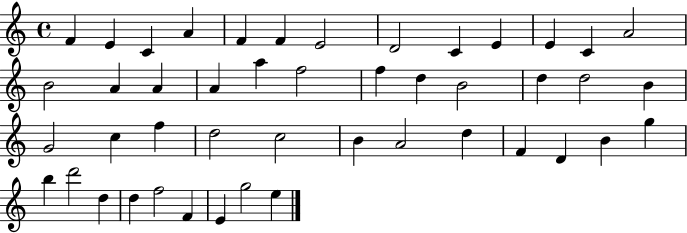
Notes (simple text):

F4/q E4/q C4/q A4/q F4/q F4/q E4/h D4/h C4/q E4/q E4/q C4/q A4/h B4/h A4/q A4/q A4/q A5/q F5/h F5/q D5/q B4/h D5/q D5/h B4/q G4/h C5/q F5/q D5/h C5/h B4/q A4/h D5/q F4/q D4/q B4/q G5/q B5/q D6/h D5/q D5/q F5/h F4/q E4/q G5/h E5/q